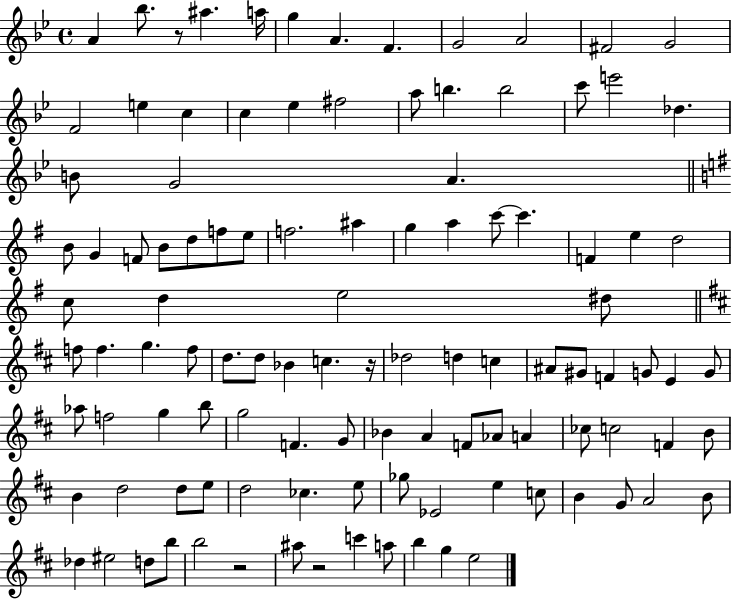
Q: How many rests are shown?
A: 4